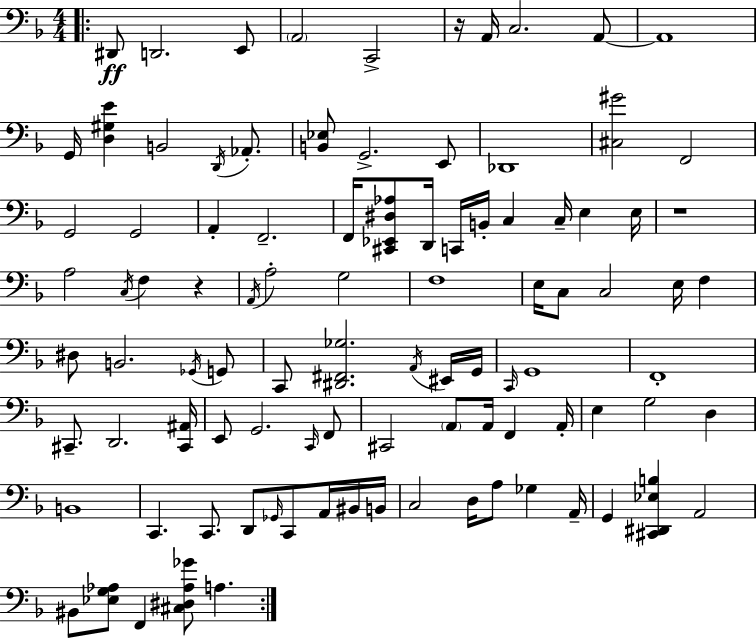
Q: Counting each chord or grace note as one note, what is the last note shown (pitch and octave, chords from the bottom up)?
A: A3